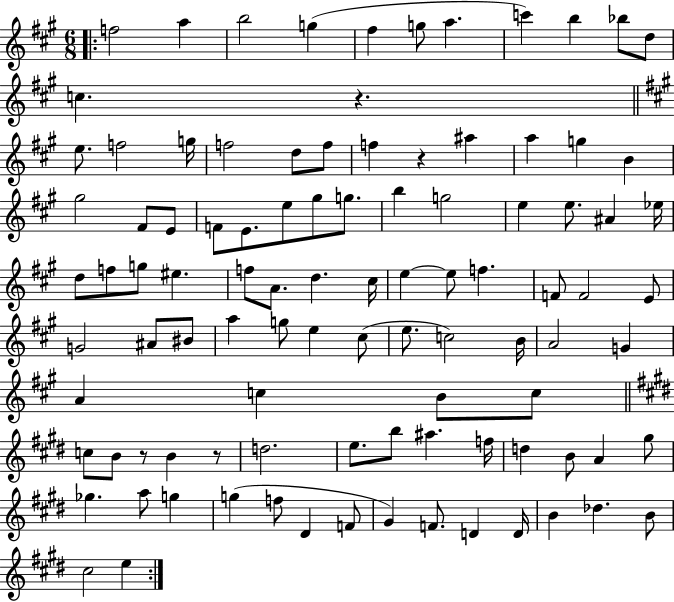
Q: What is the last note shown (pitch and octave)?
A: E5